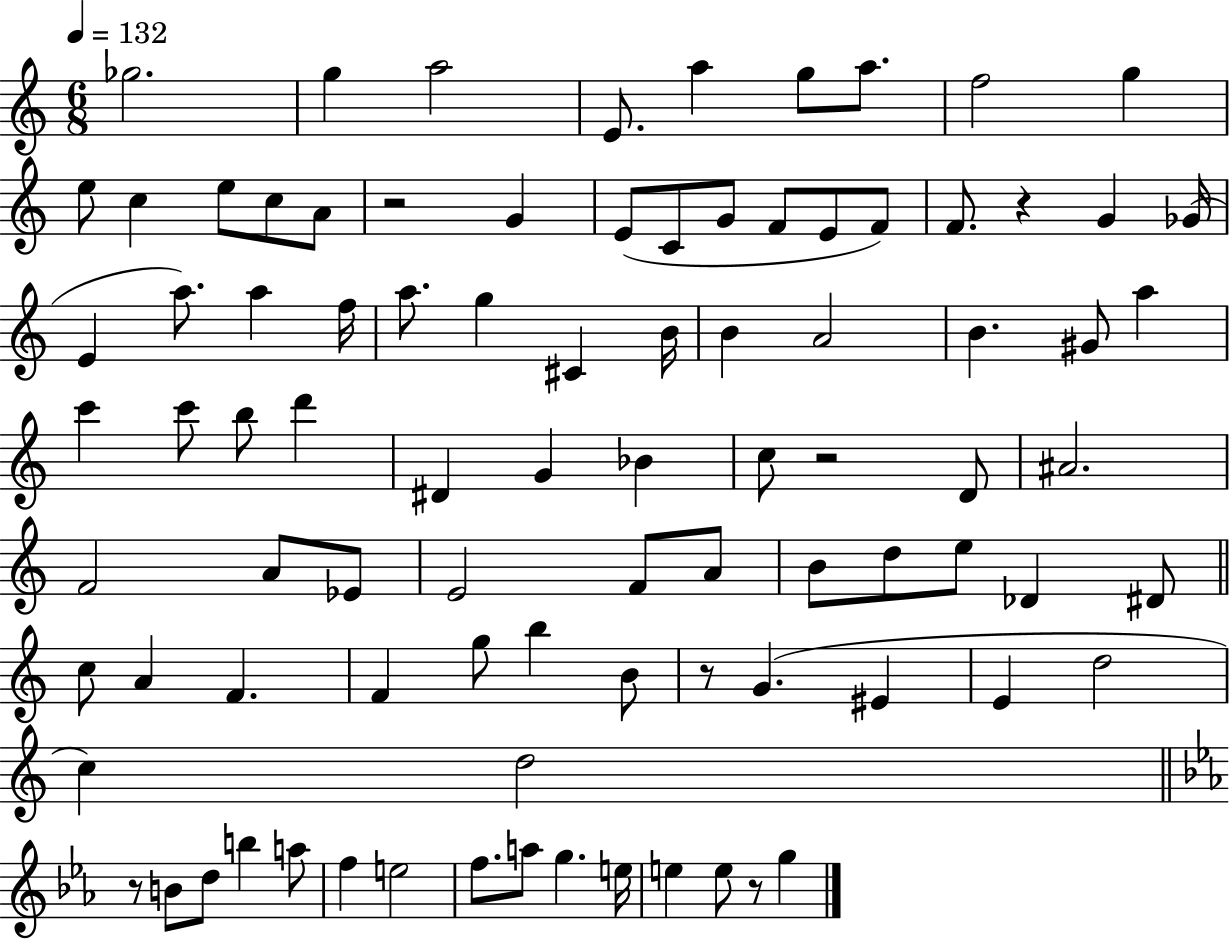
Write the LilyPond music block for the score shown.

{
  \clef treble
  \numericTimeSignature
  \time 6/8
  \key c \major
  \tempo 4 = 132
  ges''2. | g''4 a''2 | e'8. a''4 g''8 a''8. | f''2 g''4 | \break e''8 c''4 e''8 c''8 a'8 | r2 g'4 | e'8( c'8 g'8 f'8 e'8 f'8) | f'8. r4 g'4 ges'16( | \break e'4 a''8.) a''4 f''16 | a''8. g''4 cis'4 b'16 | b'4 a'2 | b'4. gis'8 a''4 | \break c'''4 c'''8 b''8 d'''4 | dis'4 g'4 bes'4 | c''8 r2 d'8 | ais'2. | \break f'2 a'8 ees'8 | e'2 f'8 a'8 | b'8 d''8 e''8 des'4 dis'8 | \bar "||" \break \key c \major c''8 a'4 f'4. | f'4 g''8 b''4 b'8 | r8 g'4.( eis'4 | e'4 d''2 | \break c''4) d''2 | \bar "||" \break \key ees \major r8 b'8 d''8 b''4 a''8 | f''4 e''2 | f''8. a''8 g''4. e''16 | e''4 e''8 r8 g''4 | \break \bar "|."
}